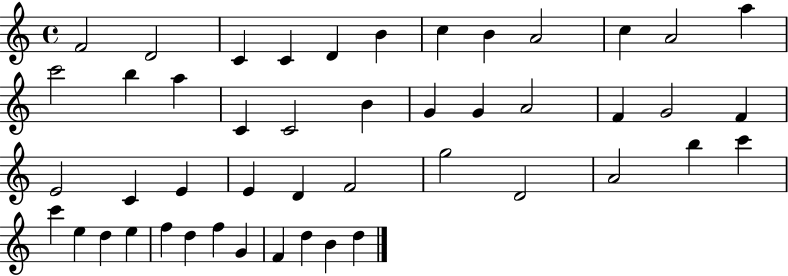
{
  \clef treble
  \time 4/4
  \defaultTimeSignature
  \key c \major
  f'2 d'2 | c'4 c'4 d'4 b'4 | c''4 b'4 a'2 | c''4 a'2 a''4 | \break c'''2 b''4 a''4 | c'4 c'2 b'4 | g'4 g'4 a'2 | f'4 g'2 f'4 | \break e'2 c'4 e'4 | e'4 d'4 f'2 | g''2 d'2 | a'2 b''4 c'''4 | \break c'''4 e''4 d''4 e''4 | f''4 d''4 f''4 g'4 | f'4 d''4 b'4 d''4 | \bar "|."
}